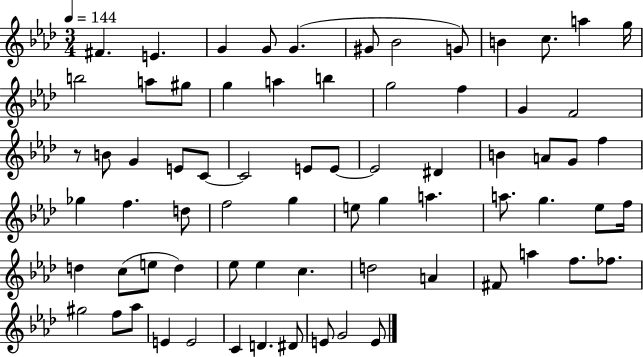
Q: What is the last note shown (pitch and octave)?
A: E4